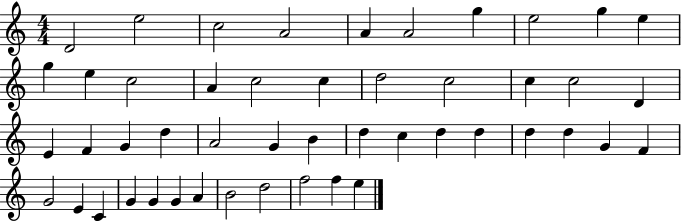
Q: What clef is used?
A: treble